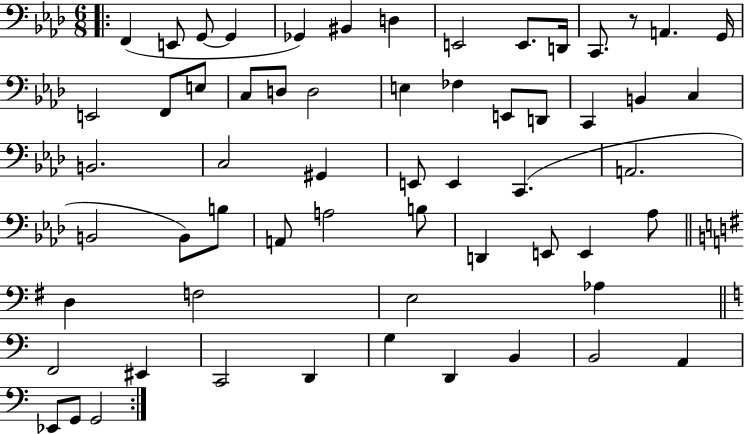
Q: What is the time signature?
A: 6/8